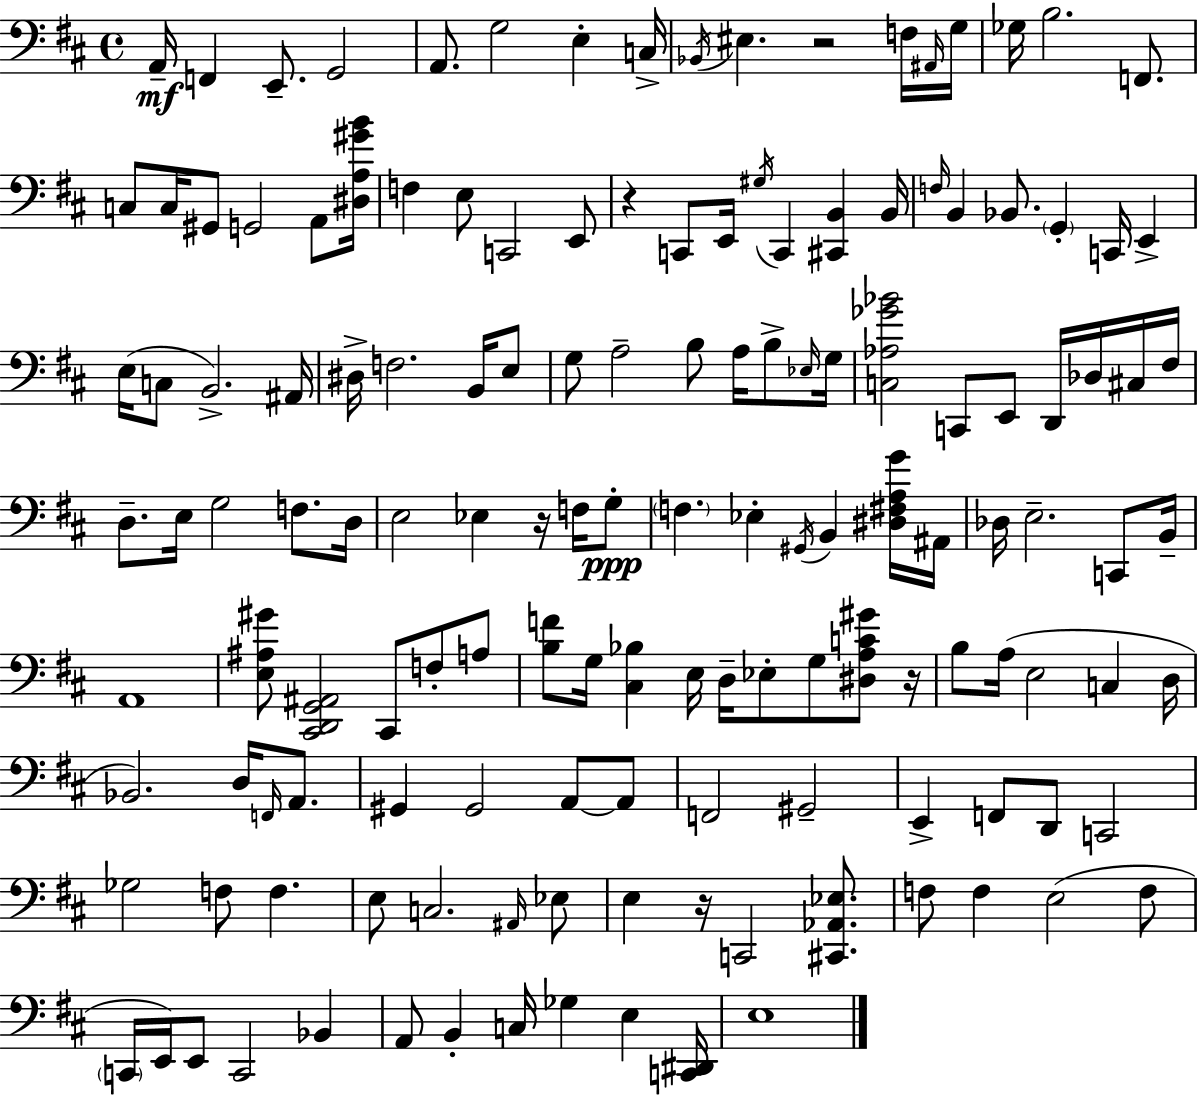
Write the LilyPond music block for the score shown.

{
  \clef bass
  \time 4/4
  \defaultTimeSignature
  \key d \major
  a,16--\mf f,4 e,8.-- g,2 | a,8. g2 e4-. c16-> | \acciaccatura { bes,16 } eis4. r2 f16 \grace { ais,16 } g16 | ges16 b2. f,8. | \break c8 c16 gis,8 g,2 a,8 <dis a gis' b'>16 | f4 e8 c,2 e,8 | r4 c,8 e,16 \acciaccatura { gis16 } c,4 <cis, b,>4 b,16 | \grace { f16 } b,4 bes,8. \parenthesize g,4-. c,16 e,4-> | \break e16( c8 b,2.->) ais,16 | dis16-> f2. b,16 e8 | g8 a2-- b8 a16 b8-> \grace { ees16 } g16 | <c aes ges' bes'>2 c,8 e,8 d,16 des16 cis16 fis16 | \break d8.-- e16 g2 f8. d16 | e2 ees4 r16 f16 g8-.\ppp | \parenthesize f4. ees4-. \acciaccatura { gis,16 } b,4 <dis fis a g'>16 ais,16 | des16 e2.-- c,8 b,16-- | \break a,1 | <e ais gis'>8 <cis, d, g, ais,>2 cis,8 f8-. a8 | <b f'>8 g16 <cis bes>4 e16 d16-- ees8-. g8 <dis a c' gis'>8 r16 | b8 a16( e2 c4 d16 | \break bes,2.) d16 \grace { f,16 } a,8. | gis,4 gis,2 a,8~ a,8 | f,2 gis,2-- | e,4-> f,8 d,8 c,2 | \break ges2 f8 f4. | e8 c2. \grace { ais,16 } ees8 | e4 r16 c,2 <cis, aes, ees>8. | f8 f4 e2( f8 | \break \parenthesize c,16 e,16) e,8 c,2 bes,4 | a,8 b,4-. c16 ges4 e4 <c, dis,>16 | e1 | \bar "|."
}